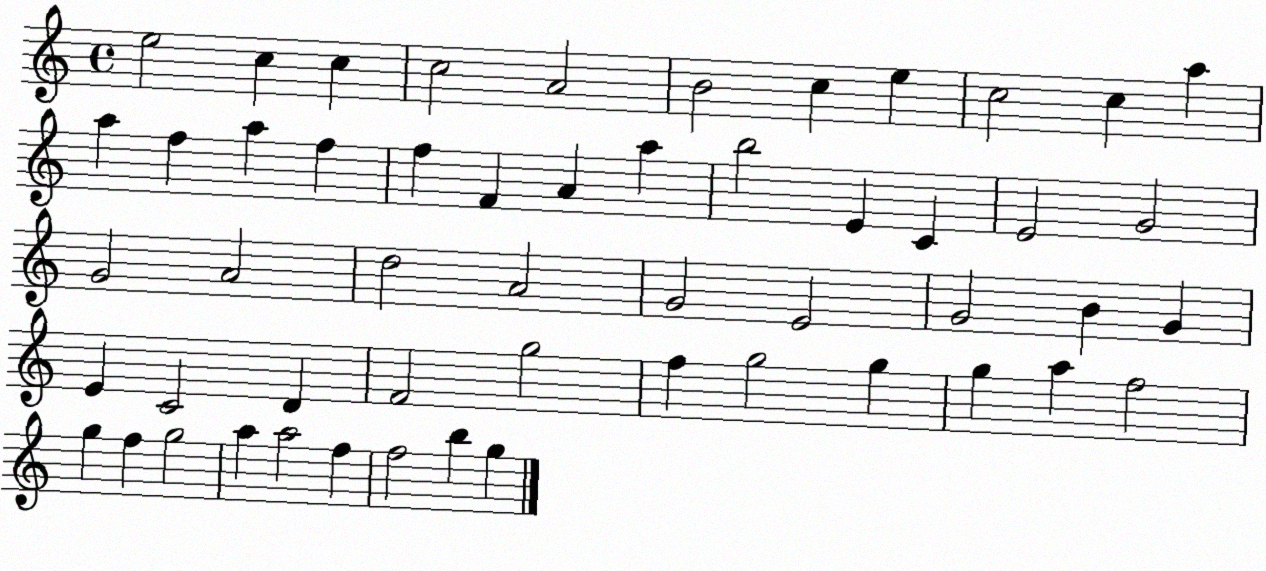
X:1
T:
M:C
L:1/8
K:C
e4 c2 c2 | c4 A4 | B4 c2 e2 | c4 c2 a2 |
a2 f2 a2 f2 | f2 F2 A2 a2 | b4 E2 C2 | E4 G4 |
G4 A4 | d4 A4 | G4 E4 | G4 B2 G2 |
E2 C4 D2 | F4 g4 | f2 g4 g2 | g2 a2 f4 |
g2 f2 g4 | a2 a4 f2 | f4 b2 g2 |]